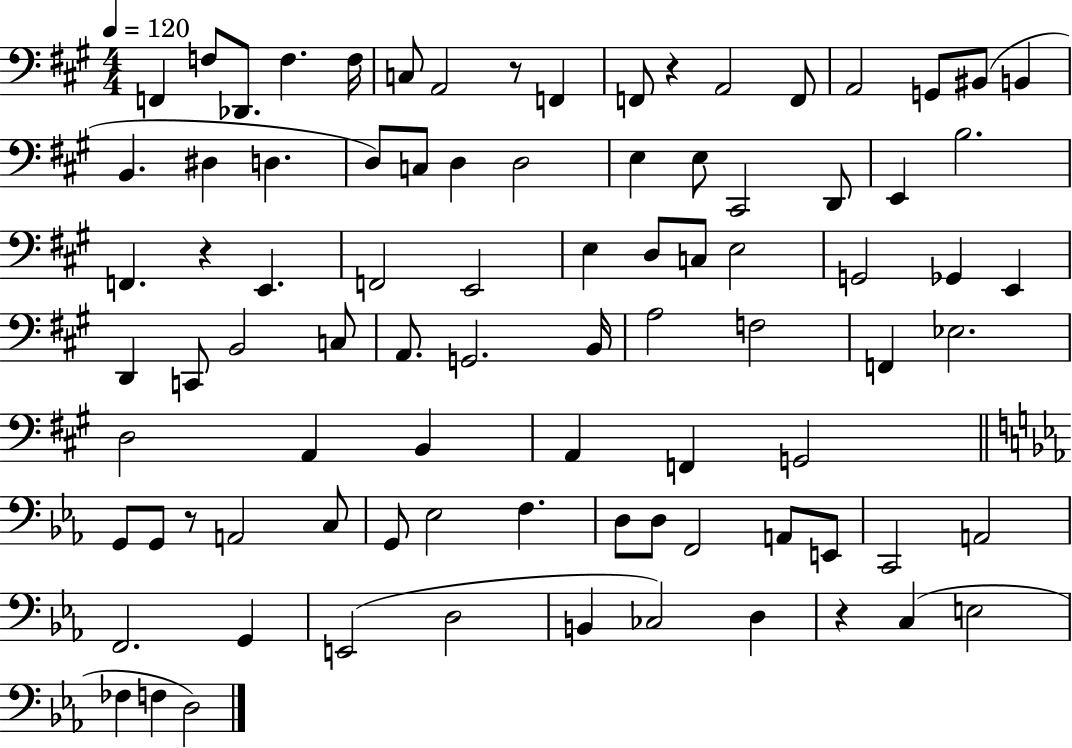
X:1
T:
M:4/4
L:1/8
Q:1/4=120
K:A clef=bass
=F,,2 =F, _D,,3/2 =F,3 =F,/2 | =C, A,,4 z =F,,2 | =F,, z2 A,,4 =F,, | A,,4 =G,, (^B,, =B,,2 |
B,,3 ^D,2 =D,3 | D,) =C, D,2 D,4 | E,2 E, C,,4 D,, | E,,2 B,6 |
=F,,3 z2 E,,3 | =F,,4 E,,4 | E,2 D, =C, E,4 | =G,,4 _G,,2 E,,2 |
D,,2 =C,, B,,4 =C, | A,,3/2 =G,,6 B,,/2 | A,4 =F,4 | =F,,2 _E,6 |
D,4 A,,2 B,,2 | A,,2 =F,,2 =G,,4 ||
K:Eb clef=bass
G,, G,, z =A,,4 C, | G,, E,4 F,3 | D, D, F,,4 =A,, =E,, | C,,4 =A,,4 |
F,,6 G,,2 | (=E,,4 D,4 | =B,,2 _C,4) D,2 | z2 (C,2 =E,4 |
_F,2 =F,2 D,4) |]